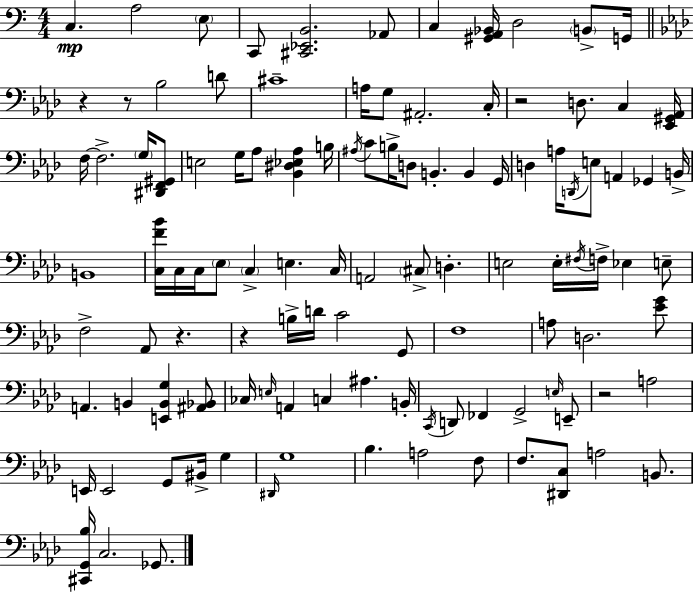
X:1
T:
M:4/4
L:1/8
K:C clef=bass
!mp!C,3 A,4 E, | C,, [^C,,_E,,B,,]6 _A,, | C,2 [^G,,A,,_B,,]/2 D,4 !accent!=B,, =G,,/2 ||
K:Fm clef=bass
z2 z B,4 =D | !tenuto!^C8 | =A,/2 G, .^A,,6 .C,/2 | z4 =D,3/2 C,2 [E,,^G,,A,,]/2 |
F,/2- !accent!F,6 G,/2 [^D,,F,,^G,,] | =E,4 G,/2 A, [B,,^D,_E,A,]2 =B,/2 | {/^A,/2} C !accent!=B,/2 =D, .=B,,3 =B,,2 G,,/2 | =D,2 =A,/2 {/=D,,/2} =E, =A,,2 _G,,2 !accent!=B,,/2 |
=B,,8 | [C,FB]/2 C,/2 C,/2 E, !accent!C,2 =E,3 C,/2 | =A,,4 !accent!^C, .=D,3 | =E,4 .=E,/2 {/^F,/2} !accent!=F,/2 _E,2 !tenuto!=E, |
!accent!F,4 A,, z3 | z2 !accent!=B,/2 =D/2 C4 G,, | F,8 | =A, =D,6 [EG] |
=A,,3 =B,,2 [=E,,=B,,G,]2 [^A,,_B,,] | _C,/2 {=E,/2} =A,,2 =C,2 ^A,3 .=B,,/2 | {/C,,/2} =D,, _F,,2 !accent!G,,4 {=E,/2} !tenuto!=E,, | z4 =A,4 |
=E,,/2 =E,,4 G,, !accent!^B,,/2 G,2 | {^D,,/2} G,8 | B,3 =A,4 F, | F,3/2 [^D,,C,] =A,4 =B,,3/2 |
[^C,,G,,B,]/2 =C,6 _G,,3/2 |]